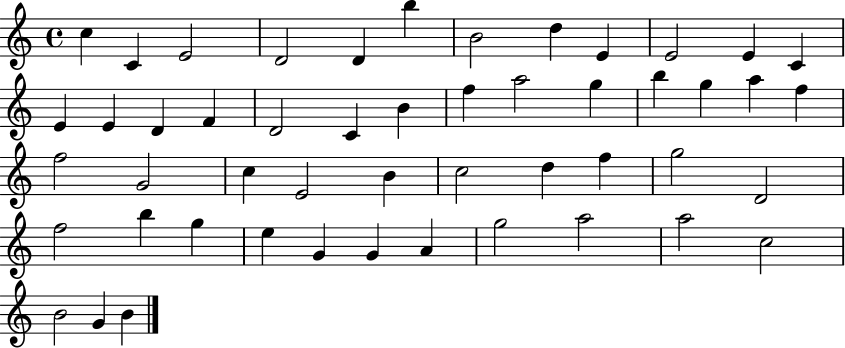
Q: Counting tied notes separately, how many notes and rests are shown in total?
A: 50